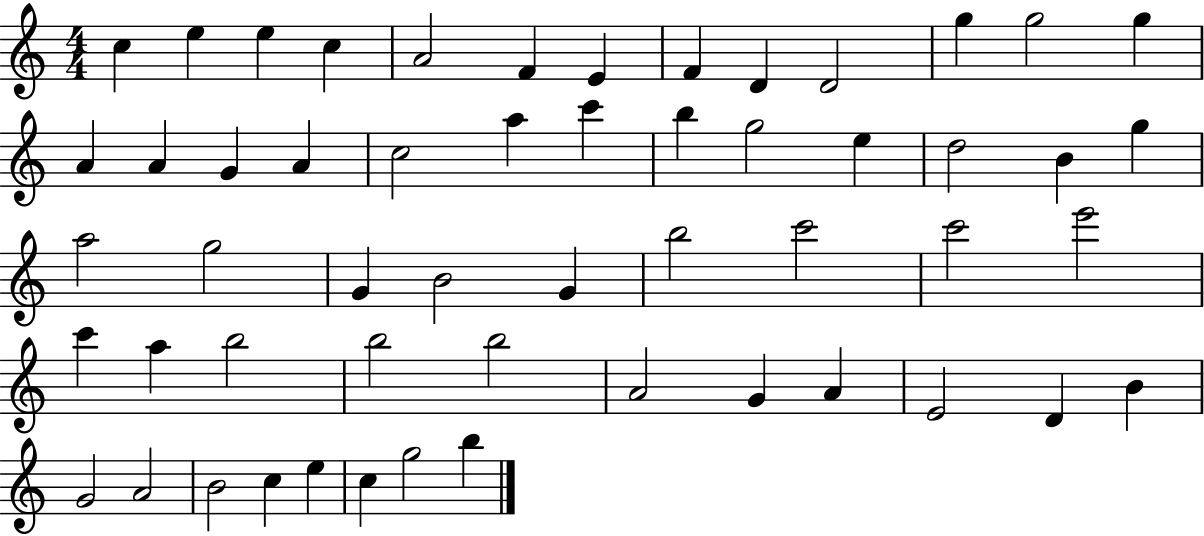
{
  \clef treble
  \numericTimeSignature
  \time 4/4
  \key c \major
  c''4 e''4 e''4 c''4 | a'2 f'4 e'4 | f'4 d'4 d'2 | g''4 g''2 g''4 | \break a'4 a'4 g'4 a'4 | c''2 a''4 c'''4 | b''4 g''2 e''4 | d''2 b'4 g''4 | \break a''2 g''2 | g'4 b'2 g'4 | b''2 c'''2 | c'''2 e'''2 | \break c'''4 a''4 b''2 | b''2 b''2 | a'2 g'4 a'4 | e'2 d'4 b'4 | \break g'2 a'2 | b'2 c''4 e''4 | c''4 g''2 b''4 | \bar "|."
}